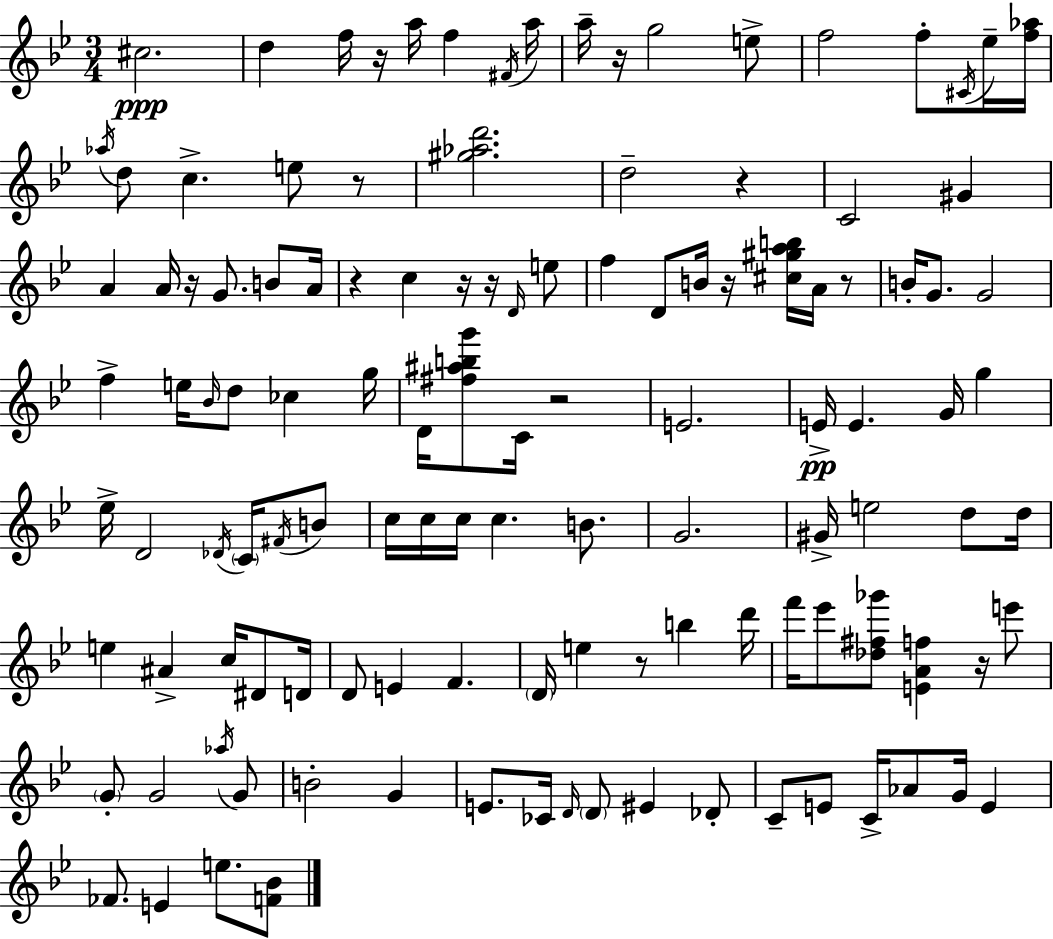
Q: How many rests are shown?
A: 13